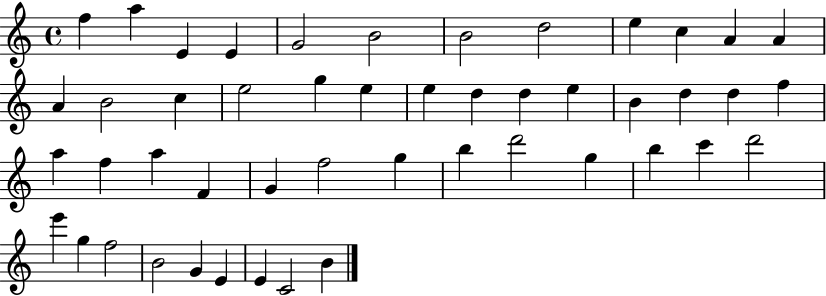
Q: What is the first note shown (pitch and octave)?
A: F5